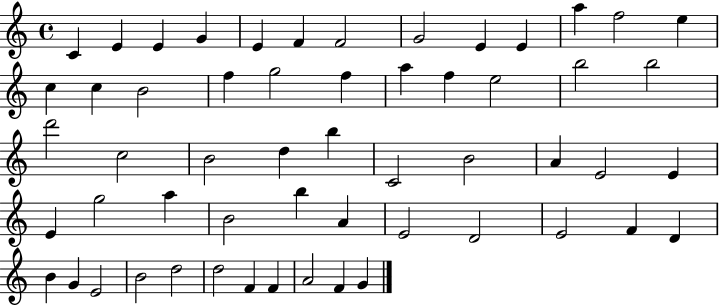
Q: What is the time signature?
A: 4/4